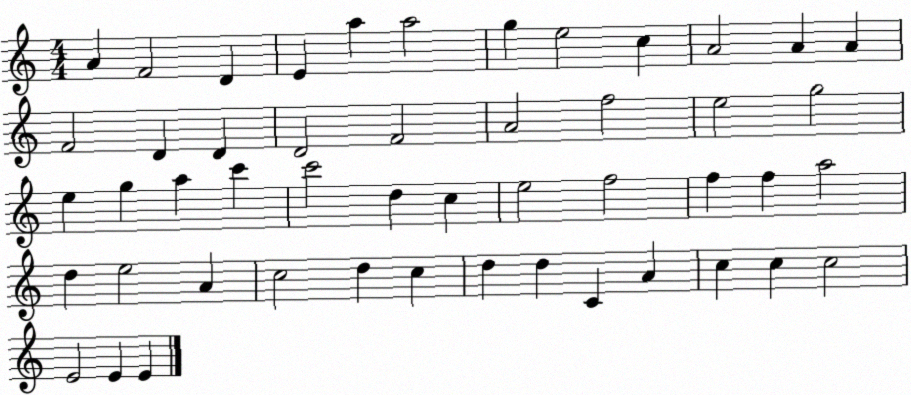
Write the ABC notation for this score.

X:1
T:
M:4/4
L:1/8
K:C
A2 F4 D2 | E2 a2 a4 | g2 e4 c2 | A4 A2 A2 |
F4 D2 D2 | D4 F4 | A4 f4 | e4 g4 |
e2 g2 a2 c'2 | c'4 d2 c2 | e4 f4 | f2 f2 a4 |
d2 e4 A2 | c4 d2 c2 | d2 d2 C2 A2 | c2 c2 c4 |
E4 E2 E2 |]